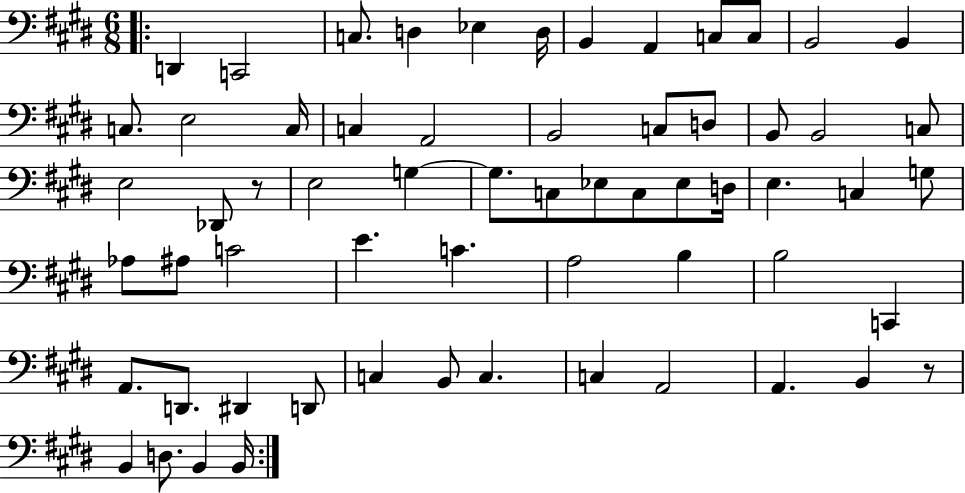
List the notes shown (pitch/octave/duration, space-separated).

D2/q C2/h C3/e. D3/q Eb3/q D3/s B2/q A2/q C3/e C3/e B2/h B2/q C3/e. E3/h C3/s C3/q A2/h B2/h C3/e D3/e B2/e B2/h C3/e E3/h Db2/e R/e E3/h G3/q G3/e. C3/e Eb3/e C3/e Eb3/e D3/s E3/q. C3/q G3/e Ab3/e A#3/e C4/h E4/q. C4/q. A3/h B3/q B3/h C2/q A2/e. D2/e. D#2/q D2/e C3/q B2/e C3/q. C3/q A2/h A2/q. B2/q R/e B2/q D3/e. B2/q B2/s